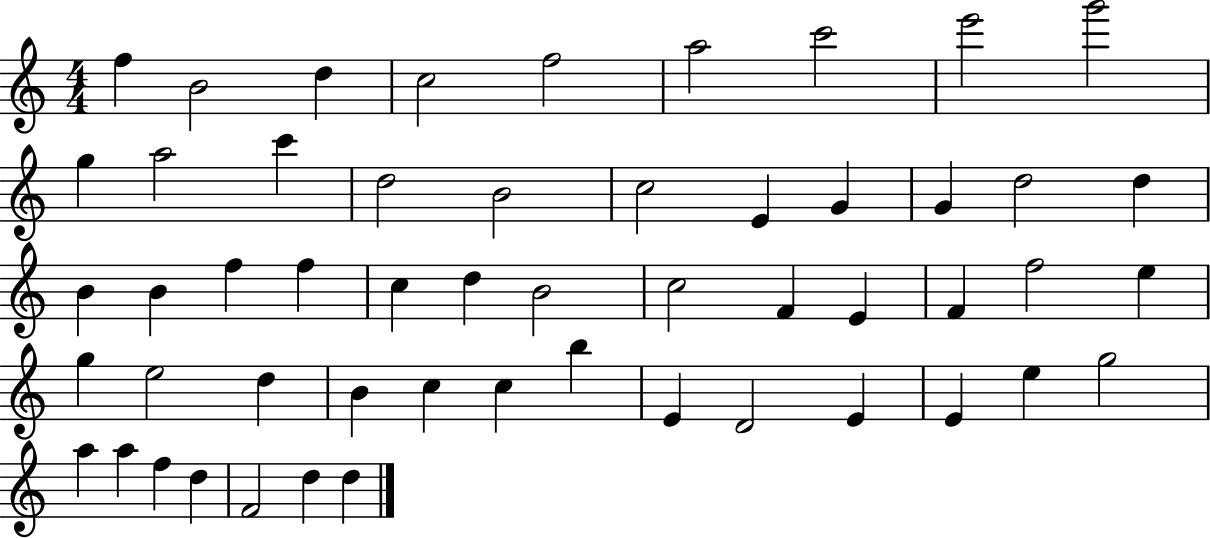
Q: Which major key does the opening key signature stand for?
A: C major